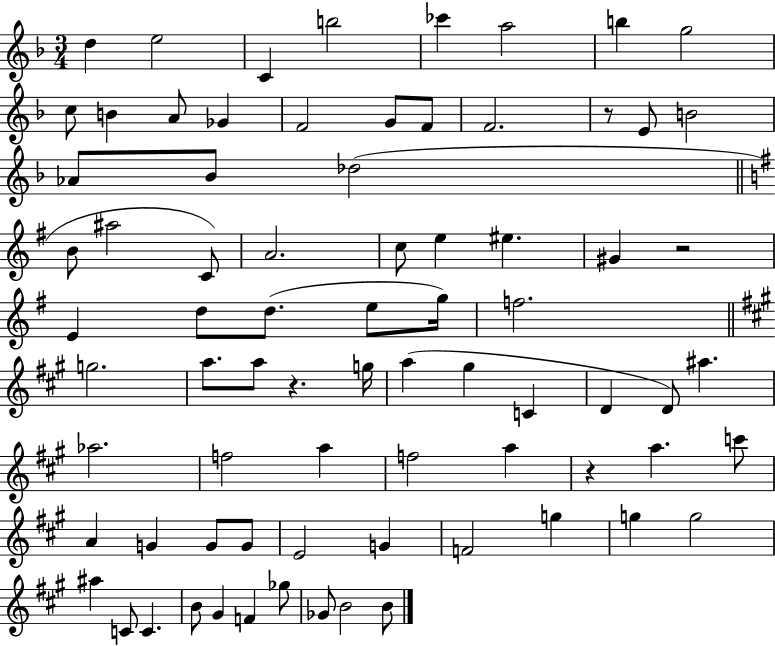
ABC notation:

X:1
T:
M:3/4
L:1/8
K:F
d2 e4 | C2 =b4 | _c'2 a4 | =b2 g4 |
c =B2 A _G2 | F4 G F | F6 | z E =B4 |
_A B (_d4 ||
K:Em
B ^a4 C) | A6 | c e2 ^e3 | ^G2 z4 |
E2 d (d3/2 e g/2) | =f6 ||
K:A
=g6 | a3/2 a z3 =g/2 | (a2 g2 =C2 | D2 D) ^a3 |
_a6 | =f4 a2 | =f4 a2 | z2 a3 =c' |
A2 =G2 =G =G | E4 =G2 | =F4 =g2 | =g2 =g4 |
^a2 =C =C3 | B G2 =F2 _g | _G B4 B |]